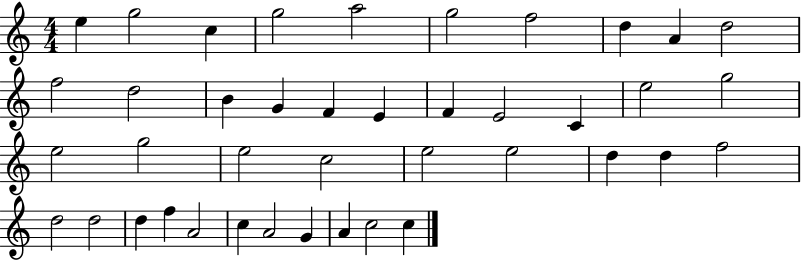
{
  \clef treble
  \numericTimeSignature
  \time 4/4
  \key c \major
  e''4 g''2 c''4 | g''2 a''2 | g''2 f''2 | d''4 a'4 d''2 | \break f''2 d''2 | b'4 g'4 f'4 e'4 | f'4 e'2 c'4 | e''2 g''2 | \break e''2 g''2 | e''2 c''2 | e''2 e''2 | d''4 d''4 f''2 | \break d''2 d''2 | d''4 f''4 a'2 | c''4 a'2 g'4 | a'4 c''2 c''4 | \break \bar "|."
}